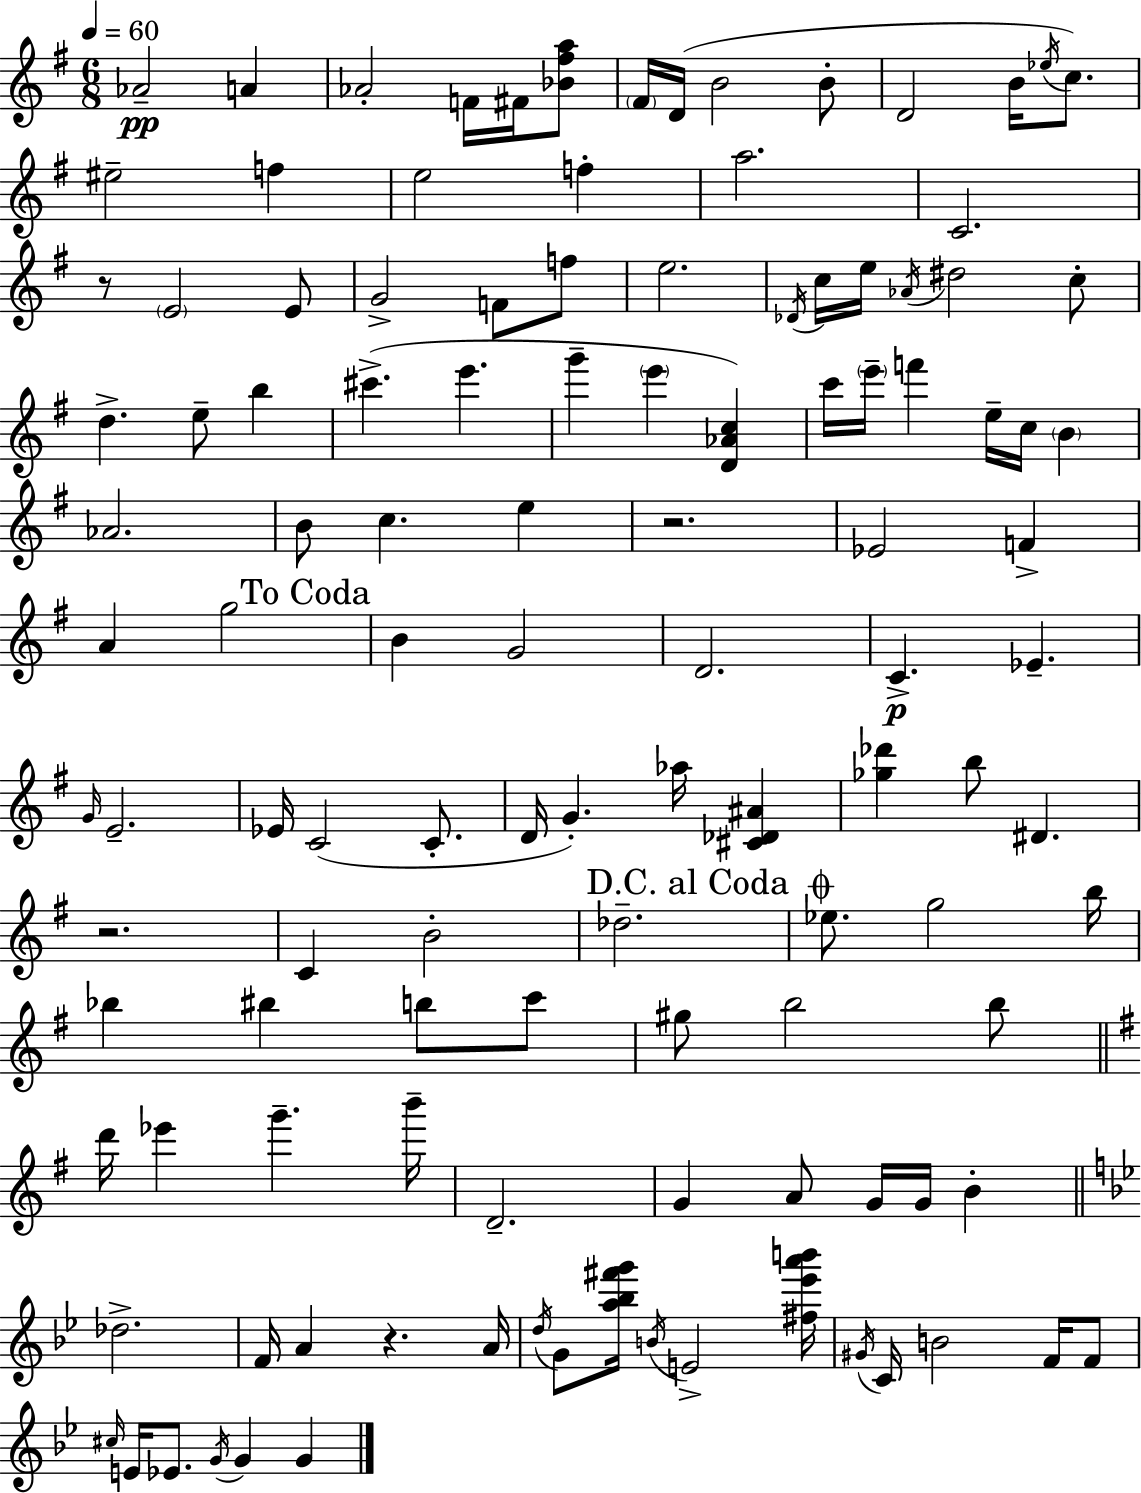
X:1
T:
M:6/8
L:1/8
Q:1/4=60
K:Em
!pp!!tenuto!_A4 =A2 | ._A4 =F/2 ^F/2 [_B^f=a] | F/2 (D/2 B4 .B | D4 B/2 {/_e/2} c3/2) |
!tenuto!^e4 =f2 | e4 .=f2 | a6 | C6 |
z E4 E | !accent!G4 =F =f | e6 | {/_D/2} c/2 e/2 {/_A/2} ^d4 .c |
!accent!d3 !tenuto!e b2 | (!accent!^c'3 e'3 | !tenuto!g'2 e'2 [D_Ac]2) | c'/2 !tenuto!e'/2 =f'2 !tenuto!e/2 c/2 B2 |
_A6 | B c3 e2 | z6 | _E4 !accent!=F2 |
A2 g4 "^To Coda"| B2 G4 | D6 | !p!!accent!C3 !tenuto!_E3 |
{G/2} !tenuto!E6 | _E/2 (C4 .C3/2 | D/2 .G3) _a/2 [^C_D^A]2 | [_g_d']2 b ^D3 |
z6 | C2 .B4 | !tenuto!_d6 "^D.C. al Coda"| !coda!_e3/2 g4 b/2 |
_b2 ^b2 =b c' | ^g b4 b ||
K:Em
d'/2 _e'2 !tenuto!g'3 !tenuto!b'/2 | !tenuto!D6 | G2 A G/2 G/2 .B2 ||
K:Bb
!accent!_d6 | F/2 A2 z3 A/2 | {/d/2} G [ab^f'g']/2 {/=B/2} !accent!=E4 [^f_e'a'=b']/2 | {/^G/2} C/2 =B4 F/2 F |
{^c/2} =E/2 _E3/2 {/G/2} G2 G2 |]